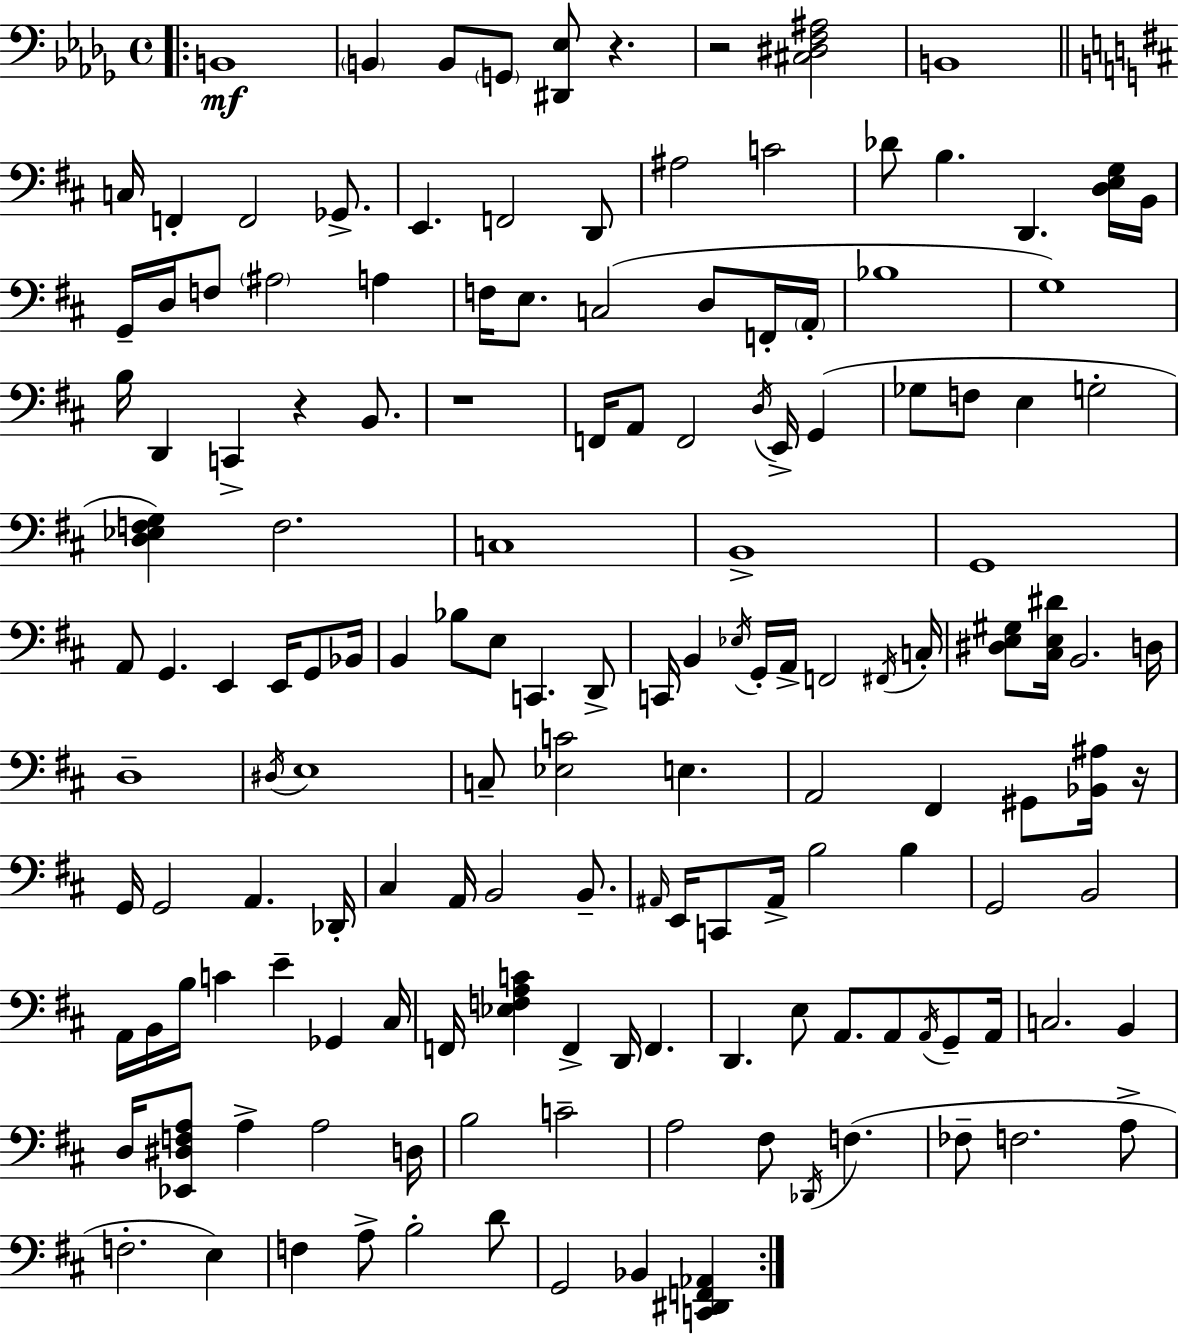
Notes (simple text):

B2/w B2/q B2/e G2/e [D#2,Eb3]/e R/q. R/h [C#3,D#3,F3,A#3]/h B2/w C3/s F2/q F2/h Gb2/e. E2/q. F2/h D2/e A#3/h C4/h Db4/e B3/q. D2/q. [D3,E3,G3]/s B2/s G2/s D3/s F3/e A#3/h A3/q F3/s E3/e. C3/h D3/e F2/s A2/s Bb3/w G3/w B3/s D2/q C2/q R/q B2/e. R/w F2/s A2/e F2/h {D3/s} E2/s G2/q Gb3/e F3/e E3/q G3/h [D3,Eb3,F3,G3]/q F3/h. C3/w B2/w G2/w A2/e G2/q. E2/q E2/s G2/e Bb2/s B2/q Bb3/e E3/e C2/q. D2/e C2/s B2/q {Eb3/s} G2/s A2/s F2/h {F#2/s} C3/s [D#3,E3,G#3]/e [C#3,E3,D#4]/s B2/h. D3/s D3/w {D#3/s} E3/w C3/e [Eb3,C4]/h E3/q. A2/h F#2/q G#2/e [Bb2,A#3]/s R/s G2/s G2/h A2/q. Db2/s C#3/q A2/s B2/h B2/e. {A#2/s} E2/s C2/e A#2/s B3/h B3/q G2/h B2/h A2/s B2/s B3/s C4/q E4/q Gb2/q C#3/s F2/s [Eb3,F3,A3,C4]/q F2/q D2/s F2/q. D2/q. E3/e A2/e. A2/e {A2/s} G2/e A2/s C3/h. B2/q D3/s [Eb2,D#3,F3,A3]/e A3/q A3/h D3/s B3/h C4/h A3/h F#3/e {Db2/s} F3/q. Fb3/e F3/h. A3/e F3/h. E3/q F3/q A3/e B3/h D4/e G2/h Bb2/q [C2,D#2,F2,Ab2]/q